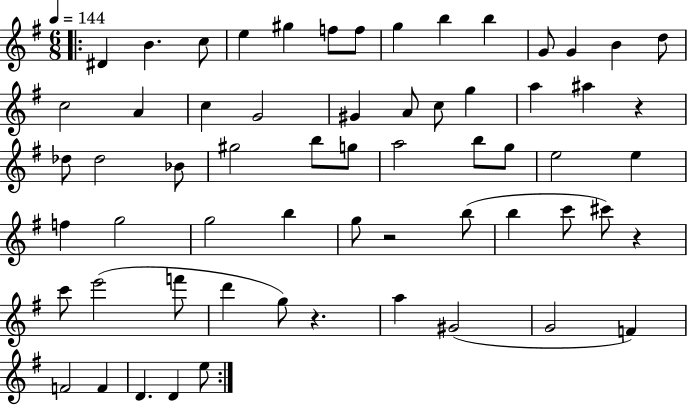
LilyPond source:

{
  \clef treble
  \numericTimeSignature
  \time 6/8
  \key g \major
  \tempo 4 = 144
  \repeat volta 2 { \bar ".|:" dis'4 b'4. c''8 | e''4 gis''4 f''8 f''8 | g''4 b''4 b''4 | g'8 g'4 b'4 d''8 | \break c''2 a'4 | c''4 g'2 | gis'4 a'8 c''8 g''4 | a''4 ais''4 r4 | \break des''8 des''2 bes'8 | gis''2 b''8 g''8 | a''2 b''8 g''8 | e''2 e''4 | \break f''4 g''2 | g''2 b''4 | g''8 r2 b''8( | b''4 c'''8 cis'''8) r4 | \break c'''8 e'''2( f'''8 | d'''4 g''8) r4. | a''4 gis'2( | g'2 f'4) | \break f'2 f'4 | d'4. d'4 e''8 | }
}